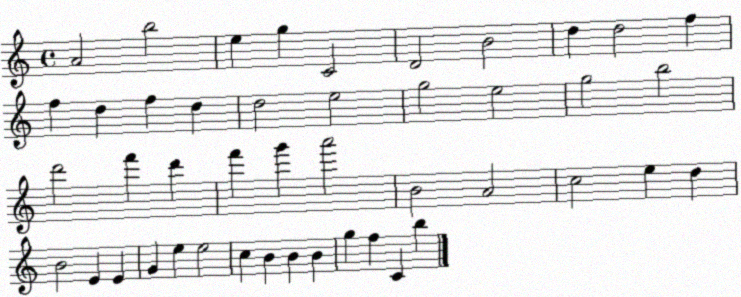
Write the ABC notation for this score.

X:1
T:
M:C
L:1/8
K:C
A4 b4 | e2 g2 C4 | D4 B4 | d2 d4 f2 |
f2 d2 f2 d2 | d4 e4 | g4 e4 | g4 b4 |
d'4 f'2 d'2 | f'2 g'2 a'4 | B4 A4 | c4 e2 d2 |
B4 E2 E2 | G2 e2 e4 | c2 B2 B2 B2 | g2 f2 C2 b2 |]